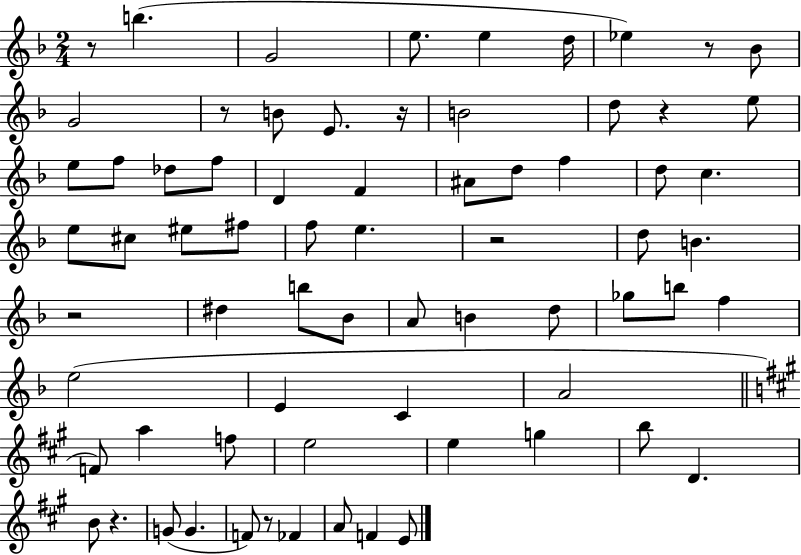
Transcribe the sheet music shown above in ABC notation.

X:1
T:
M:2/4
L:1/8
K:F
z (=b3 | G4 | e3/2 e2 d/2 | _e2) z B |
G4 | z =B E3/2 z/2 | =B4 | d z2 e |
e f _d f | D2 F2 | ^A d f2 | d c3 |
e ^c ^e ^f | f e3 | z4 | d =B3 |
z4 | ^d2 =b _B | A =B2 d | _g =b f2 |
(e4 | E2 C2 | A4 ||
K:A
=F) a2 =f | e4 | e2 =g2 | b D3 |
B z3 | (=G =G3 | =F) z _F2 | A =F2 E |]